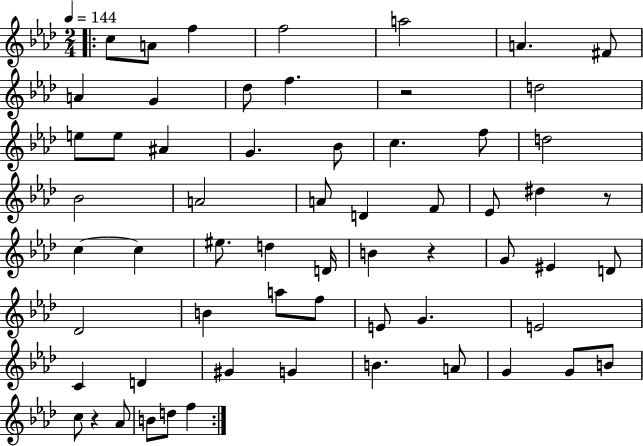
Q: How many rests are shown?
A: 4